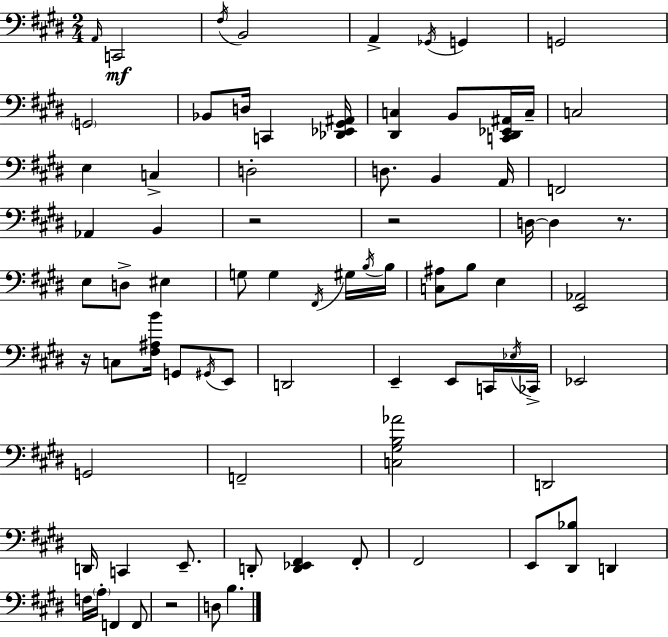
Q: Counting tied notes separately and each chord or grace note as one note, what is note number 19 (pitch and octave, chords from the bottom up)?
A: E3